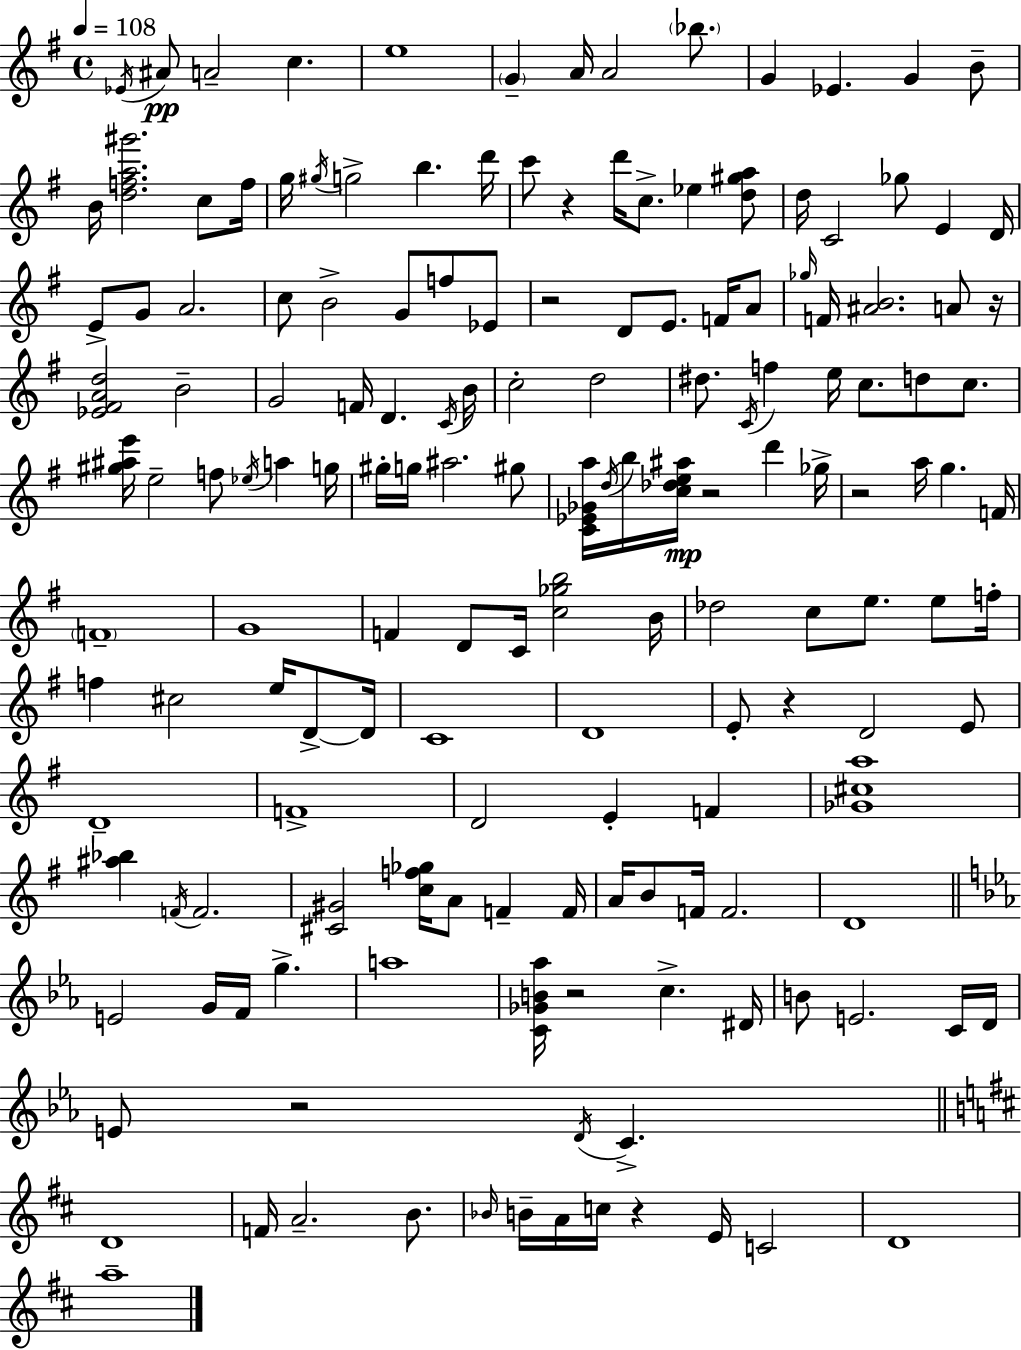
{
  \clef treble
  \time 4/4
  \defaultTimeSignature
  \key e \minor
  \tempo 4 = 108
  \acciaccatura { ees'16 }\pp ais'8 a'2-- c''4. | e''1 | \parenthesize g'4-- a'16 a'2 \parenthesize bes''8. | g'4 ees'4. g'4 b'8-- | \break b'16 <d'' f'' a'' gis'''>2. c''8 f''16 | g''16 \acciaccatura { gis''16 } g''2-> b''4. d'''16 | c'''8 r4 d'''16 c''8.-> ees''4 <d'' gis'' a''>8 | d''16 c'2 ges''8 e'4 d'16 | \break e'8-> g'8 a'2. | c''8 b'2-> g'8 f''8 ees'8 | r2 d'8 e'8. f'16 a'8 | \grace { ges''16 } f'16 <ais' b'>2. a'8 r16 | \break <ees' fis' a' d''>2 b'2-- | g'2 f'16 d'4. \acciaccatura { c'16 } b'16 | c''2-. d''2 | dis''8. \acciaccatura { c'16 } f''4 e''16 c''8. d''8 c''8. | \break <gis'' ais'' e'''>16 e''2-- f''8 \acciaccatura { ees''16 } a''4 g''16 | gis''16-. g''16 ais''2. gis''8 | <c' ees' ges' a''>16 \acciaccatura { d''16 } b''16 <c'' des'' e'' ais''>16\mp r2 d'''4 ges''16-> | r2 a''16 g''4. f'16 | \break \parenthesize f'1-- | g'1 | f'4 d'8 c'16 <c'' ges'' b''>2 b'16 | des''2 c''8 e''8. e''8 f''16-. | \break f''4 cis''2 e''16 d'8->~ d'16 | c'1 | d'1 | e'8-. r4 d'2 e'8 | \break d'1-- | f'1-> | d'2 e'4-. f'4 | <ges' cis'' a''>1 | \break <ais'' bes''>4 \acciaccatura { f'16 } f'2. | <cis' gis'>2 <c'' f'' ges''>16 a'8 f'4-- f'16 | a'16 b'8 f'16 f'2. | d'1 | \break \bar "||" \break \key c \minor e'2 g'16 f'16 g''4.-> | a''1 | <c' ges' b' aes''>16 r2 c''4.-> dis'16 | b'8 e'2. c'16 d'16 | \break e'8 r2 \acciaccatura { d'16 } c'4.-> | \bar "||" \break \key b \minor d'1 | f'16 a'2.-- b'8. | \grace { bes'16 } b'16-- a'16 c''16 r4 e'16 c'2 | d'1 | \break a''1-- | \bar "|."
}